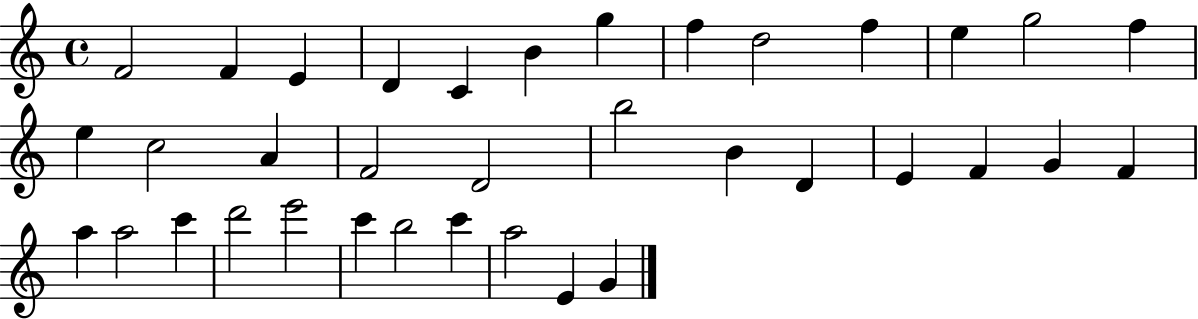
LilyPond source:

{
  \clef treble
  \time 4/4
  \defaultTimeSignature
  \key c \major
  f'2 f'4 e'4 | d'4 c'4 b'4 g''4 | f''4 d''2 f''4 | e''4 g''2 f''4 | \break e''4 c''2 a'4 | f'2 d'2 | b''2 b'4 d'4 | e'4 f'4 g'4 f'4 | \break a''4 a''2 c'''4 | d'''2 e'''2 | c'''4 b''2 c'''4 | a''2 e'4 g'4 | \break \bar "|."
}